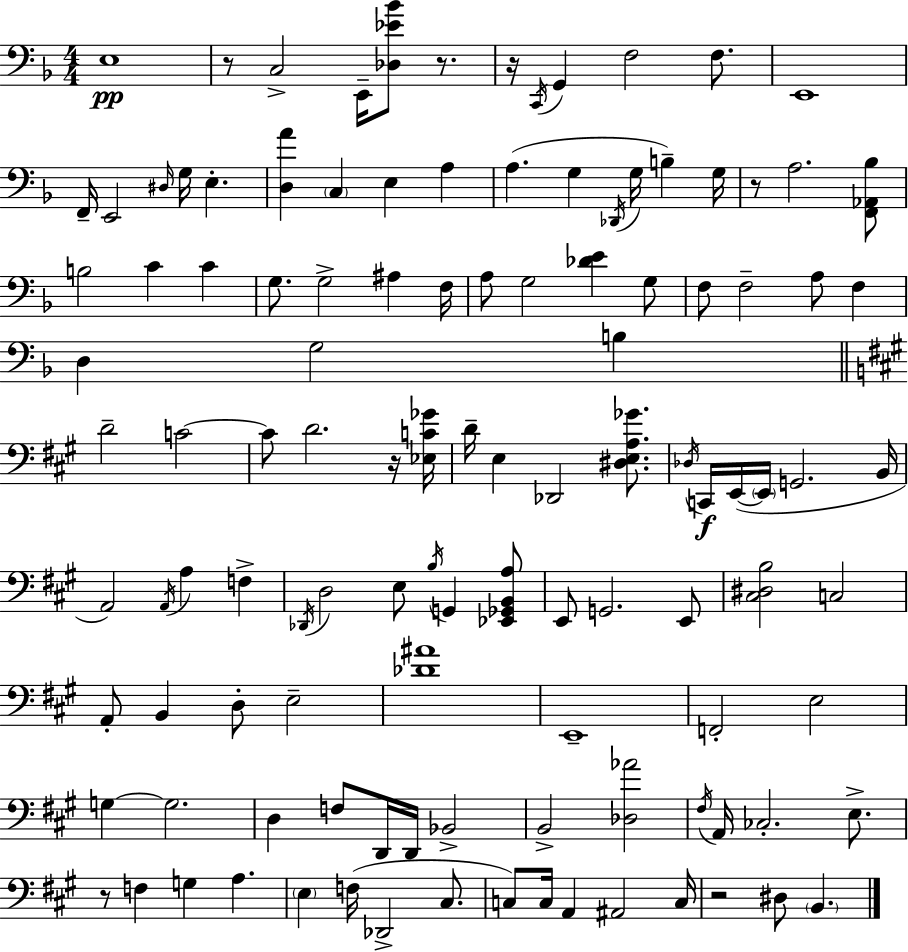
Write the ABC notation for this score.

X:1
T:
M:4/4
L:1/8
K:F clef=bass
!pp!E,8 | z !accent!C,4 !tenuto!E,,/2 [_D,_EB] z3/2 | z/2 {/C,,/2} G,,2 F,4 F,3/2 | E,,8 |
!tenuto!F,,/2 E,,4 {^D,/2} G,/2 .E,3 | [D,A]2 C,2 E,2 A,2 | (A,3 G,2 {/_D,,/2} G,/2 !tenuto!=B,2) G,/2 | z A,6 [F,,_A,,B,] |
=B,4 C2 C2 | G,3/2 !accent!G,4 ^A,2 F,/2 | A, G,4 [_DE]2 G, | F, !tenuto!F,4 A, F,2 |
D,2 G,4 =B,2 ||
K:A clef=bass
!tenuto!D4 =C4- | =C D6 z/2 [_E,=C_G]/2 | !tenuto!D/2 E,2 _D,,4 [^D,E,A,_G]3/2 | {/_D,/2} !f!=C,,/2 (E,,/2- E,,/2 =G,,6 B,,/2 |
A,,4) {/A,,/2} A,2 !accent!=F,2 | {/_D,,/2} =D,4 E, {/B,/2} =G,,2 [_E,,_G,,B,,A,] | E,, =G,,6 E,, | [C,^D,B,]4 =C,4 |
.A,, B,,2 .D, !tenuto!E,4 | [_D^A]8 | !tenuto!E,,8 | .=F,,4 E,4 |
=G,2- =G,6 | D,2 =F, D,,/2 D,,/2 !accent!_B,,4 | !accent!B,,4 [_D,_A]4 | {/F,/2} A,,/2 ._C,6 !accent!E,3/2 |
z =F,2 =G,2 A,3 | E,2 (=F,/2 !accent!_D,,4 C,3/2 | =C,) =C,/2 A,,2 ^A,,4 =C,/2 | z4 ^D, B,,3 |]